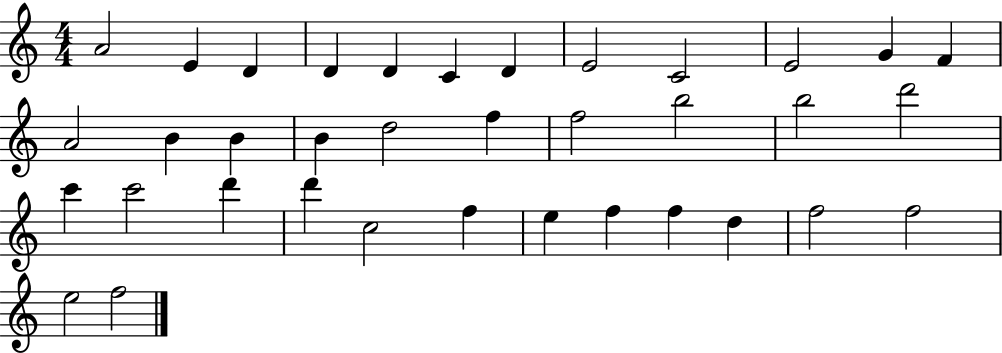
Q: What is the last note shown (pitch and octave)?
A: F5